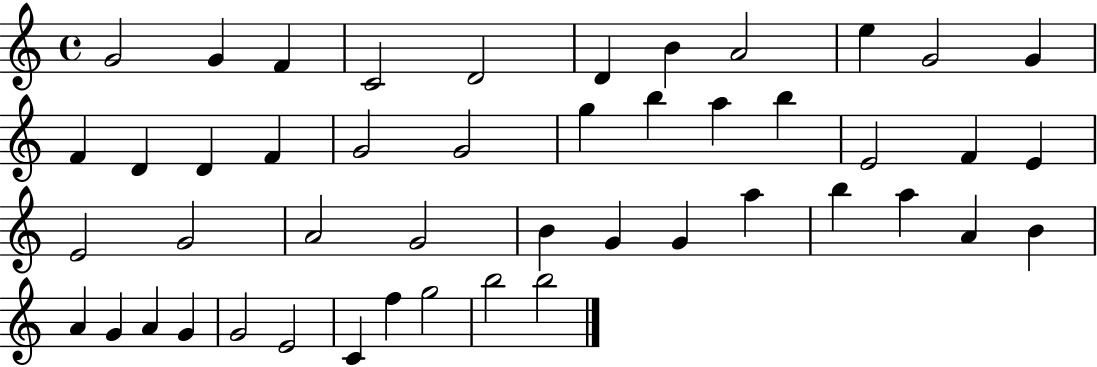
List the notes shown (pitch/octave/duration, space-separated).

G4/h G4/q F4/q C4/h D4/h D4/q B4/q A4/h E5/q G4/h G4/q F4/q D4/q D4/q F4/q G4/h G4/h G5/q B5/q A5/q B5/q E4/h F4/q E4/q E4/h G4/h A4/h G4/h B4/q G4/q G4/q A5/q B5/q A5/q A4/q B4/q A4/q G4/q A4/q G4/q G4/h E4/h C4/q F5/q G5/h B5/h B5/h